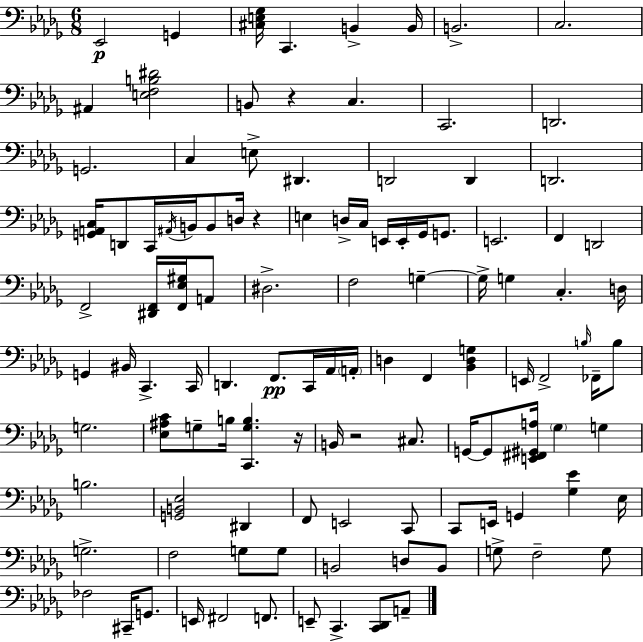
{
  \clef bass
  \numericTimeSignature
  \time 6/8
  \key bes \minor
  ees,2\p g,4 | <cis e ges>16 c,4. b,4-> b,16 | b,2.-> | c2. | \break ais,4 <e f b dis'>2 | b,8 r4 c4. | c,2. | d,2. | \break g,2. | c4 e8-> dis,4. | d,2 d,4 | d,2. | \break <g, a, c>16 d,8 c,16 \acciaccatura { ais,16 } b,16 b,8 d16 r4 | e4 d16-> c16 e,16 e,16-. ges,16 g,8. | e,2. | f,4 d,2 | \break f,2-> <dis, f,>16 <f, ees gis>16 a,8 | dis2.-> | f2 g4--~ | g16-> g4 c4.-. d16 | \break g,4 bis,16 c,4.-> c,16 | d,4. f,8.\pp c,16 aes,16 \parenthesize a,16-. | d4 f,4 <bes, d g>4 | e,16 f,2-> \grace { b16 } fes,16-- b8 | \break g2. | <ees ais c'>8 g8-- b16 <c, g b>4. r16 | b,16 r2 cis8. | g,16~ g,8 <e, fis, gis, a>16 \parenthesize ges4 g4 | \break b2. | <g, b, ees>2 dis,4 | f,8 e,2 c,8 | c,8 e,16 g,4 <ges ees'>4 ees16 | \break g2.-> | f2 g8 g8 | b,2 d8 b,8 | g8-> f2-- g8 | \break fes2 cis,16-- g,8. | e,16 fis,2 f,8. | e,8-- c,4.-> <c, des,>8 a,8-- | \bar "|."
}